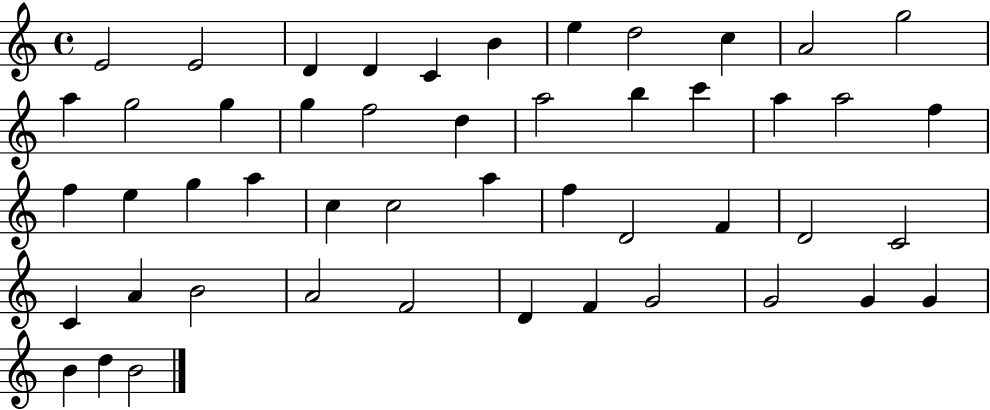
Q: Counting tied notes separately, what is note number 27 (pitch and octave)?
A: A5